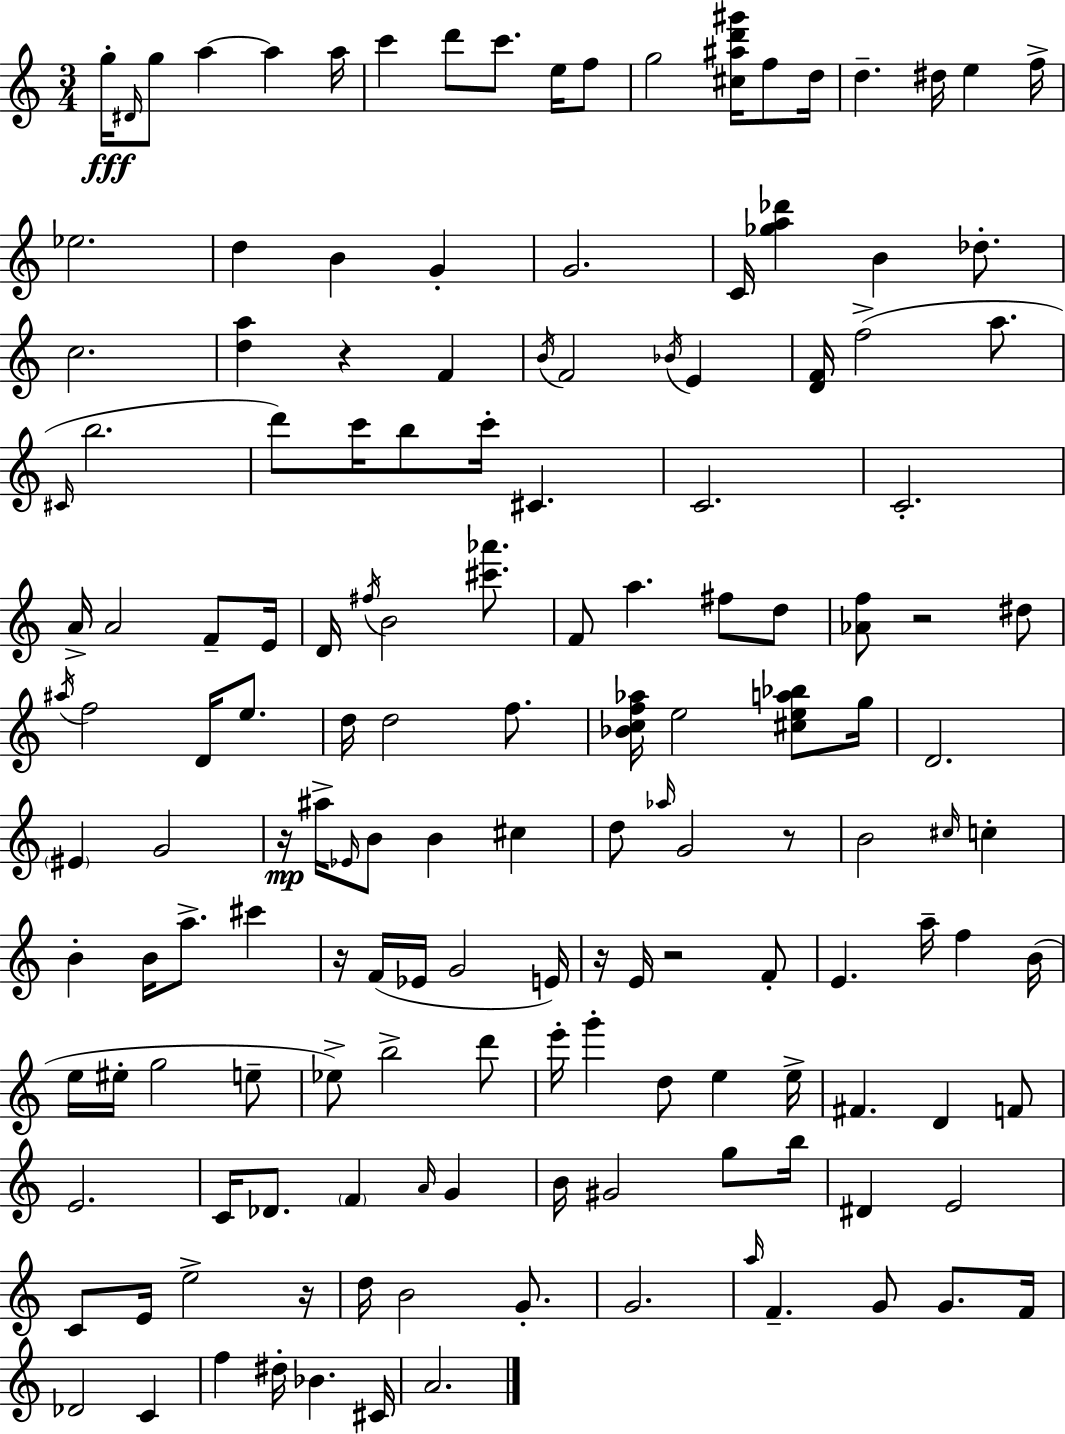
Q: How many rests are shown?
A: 8